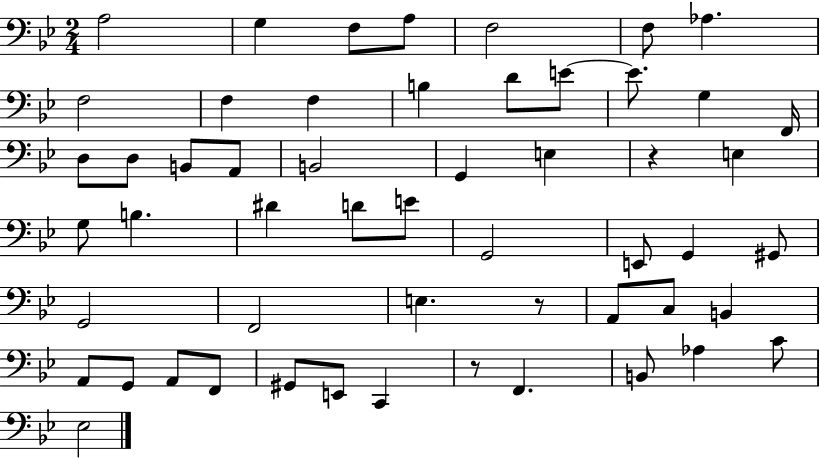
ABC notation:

X:1
T:
M:2/4
L:1/8
K:Bb clef=bass
A,4 | G,2 F, A, | F,4 | F, _A,3 |
F,4 | F,2 F,2 | =B,2 D =E- | =E3/2 G,2 F,,/2 |
D, D, =B,, A,, | =B,,4 | G,,2 =E,2 | z2 =E,2 |
G, =B,3 | ^D2 =D =E | G,,4 | =E,, G,,2 ^G,, |
G,,4 | F,,4 | =E,3 z | A,, C, =B,,2 |
A,, G,, A,, F,, | ^G,, =E,, C,,2 | z F,,3 | =B,, _A,2 C |
E,4 |]